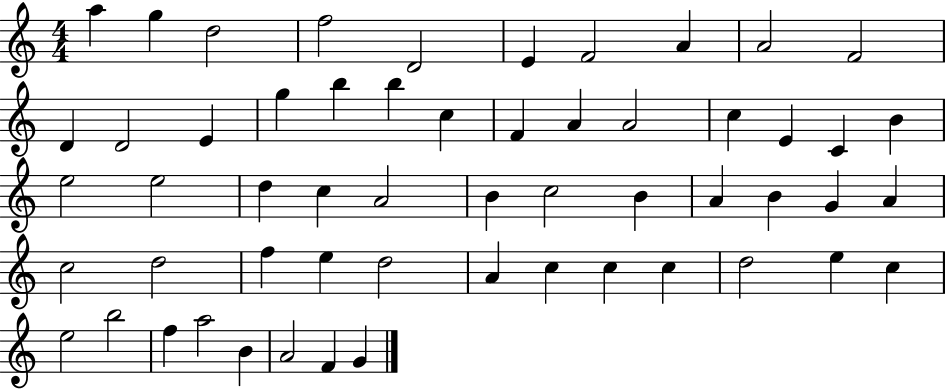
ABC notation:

X:1
T:
M:4/4
L:1/8
K:C
a2 g2 d4 | f4 D4 | E2 F4 A2 | A4 F4 |
D2 D4 E2 | g2 b2 b2 c2 | F2 A2 A4 | c2 E2 C2 B2 |
e4 e4 | d2 c2 A4 | B2 c4 B2 | A2 B2 G2 A2 |
c4 d4 | f2 e2 d4 | A2 c2 c2 c2 | d4 e2 c2 |
e4 b4 | f2 a4 B2 | A4 F2 G2 |]